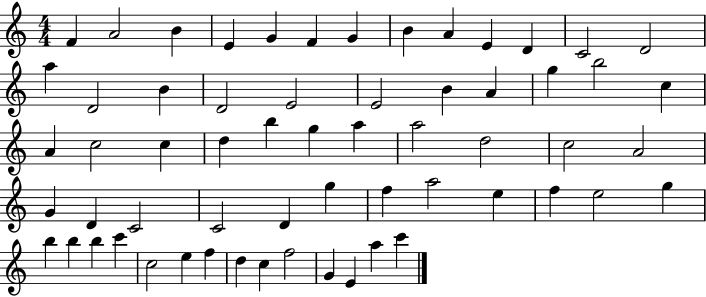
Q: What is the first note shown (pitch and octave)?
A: F4